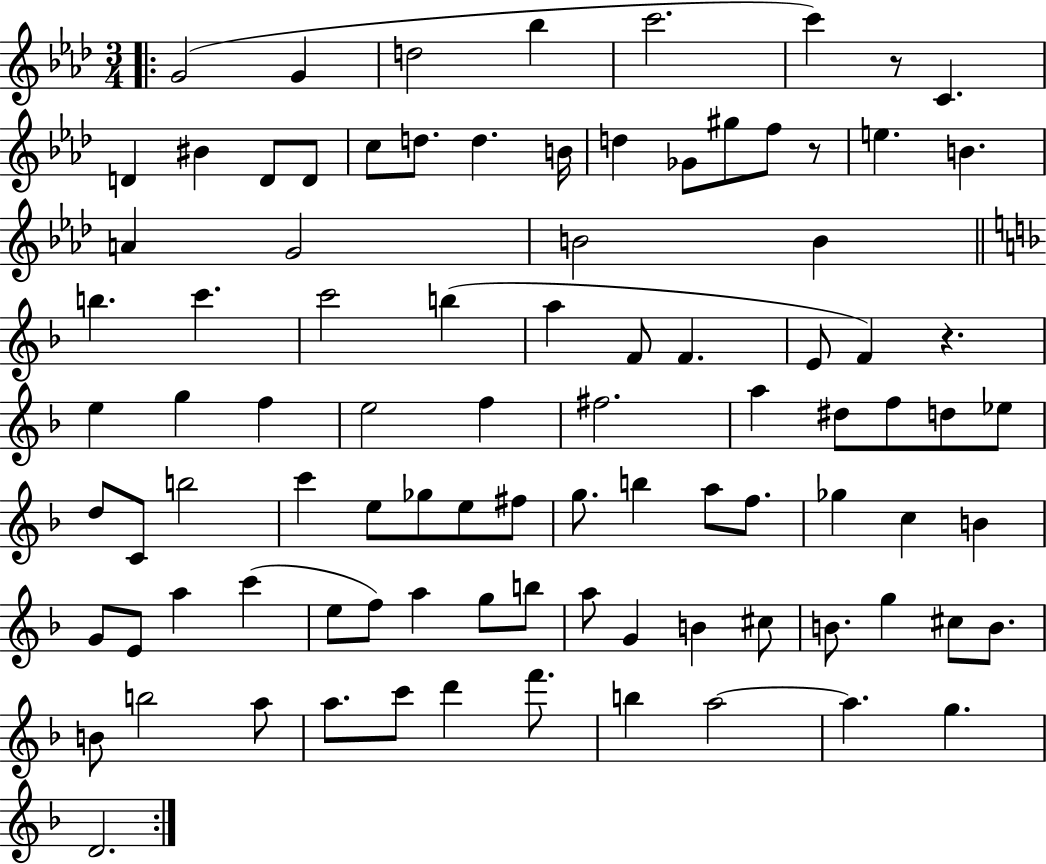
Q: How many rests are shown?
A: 3